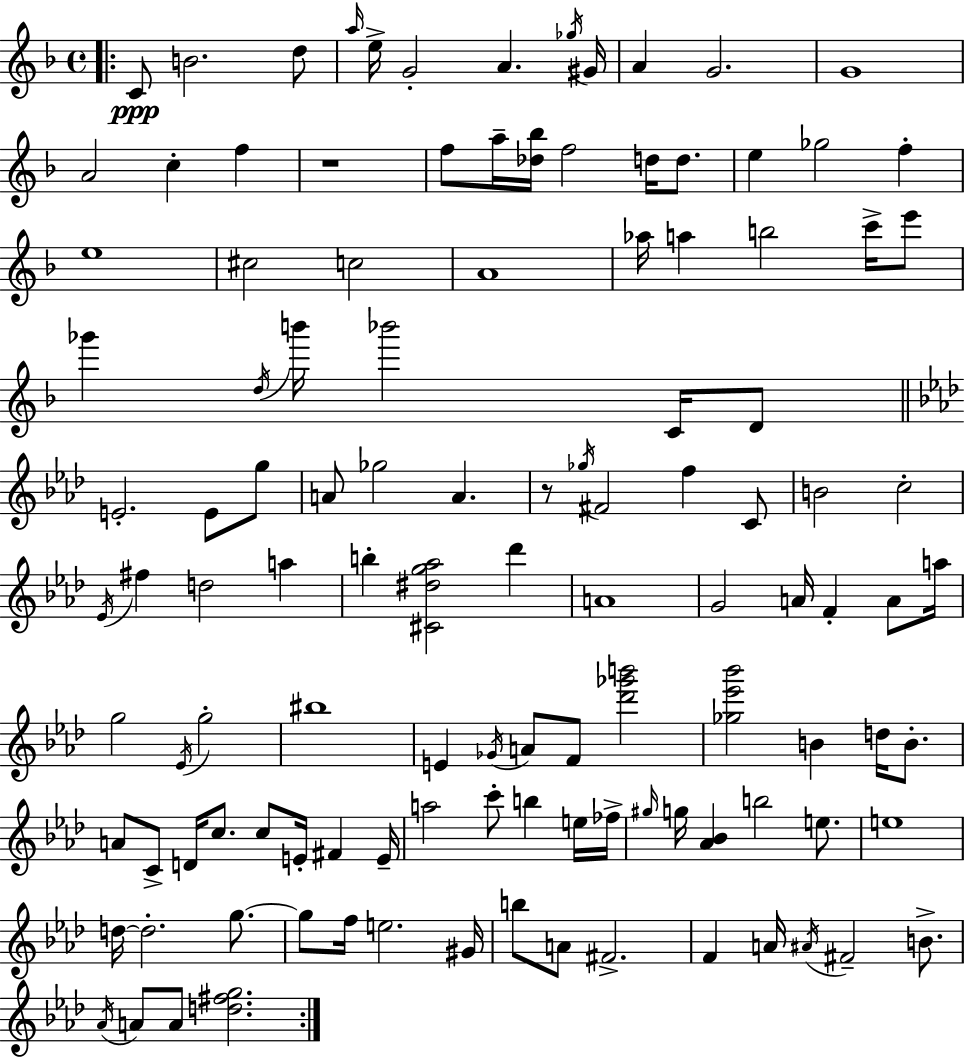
X:1
T:
M:C
L:1/8
K:F
|: !ppp!C =B6 d | {a/2} !accent!e/2 .G4 A3 {/_g/2} ^G/2 | A2 G6 | G8 |
A4 .c2 f2 | z8 | f !tenuto!a/2 [_db]/2 f4 =d/2 =d3/2 | e2 _g4 .f2 |
e8 | ^c4 =c4 | A8 | _a/2 =a2 =b4 !accent!c'/2 e' |
_g'2 {/d/2} =b'/2 _b'4 C/2 D ||
K:Fm
.=E6 =E g | =A _g4 =A3 | z {/_g/2} ^F4 =f2 C | =B4 .c4 |
{/E/2} ^f2 =d4 =a2 | .=b2 [^C^dga]4 _d'2 | =A8 | G4 =A/2 .F2 =A =a/2 |
g4 {/E/2} .g4 | ^b8 | =E2 {/_G/2} =A F [d'_g'=b']4 | [_ge'b']4 =B2 =d/2 .=B3/2 |
=A !accent!C =D/2 c3/2 c .=E/2 ^F2 !tenuto!=E/2 | =a4 .c' =b2 =e/2 !accent!_f/2 | {^g/2} =g/2 [AB]2 =b4 =e3/2 | =e8 |
=d/2- .=d6 g3/2- | g f/2 =e6 ^G/2 | =b =A !accent!^F6 | F2 =A/2 {/^A/2} !tenuto!^F4 !accent!=B3/2 |
{/A/2} =A =A [=d^fg]6 :|